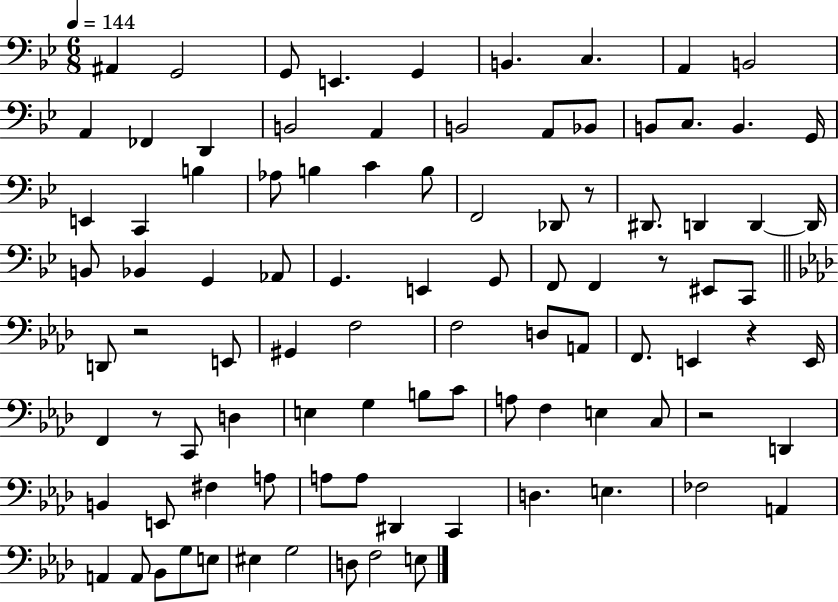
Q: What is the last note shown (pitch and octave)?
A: E3